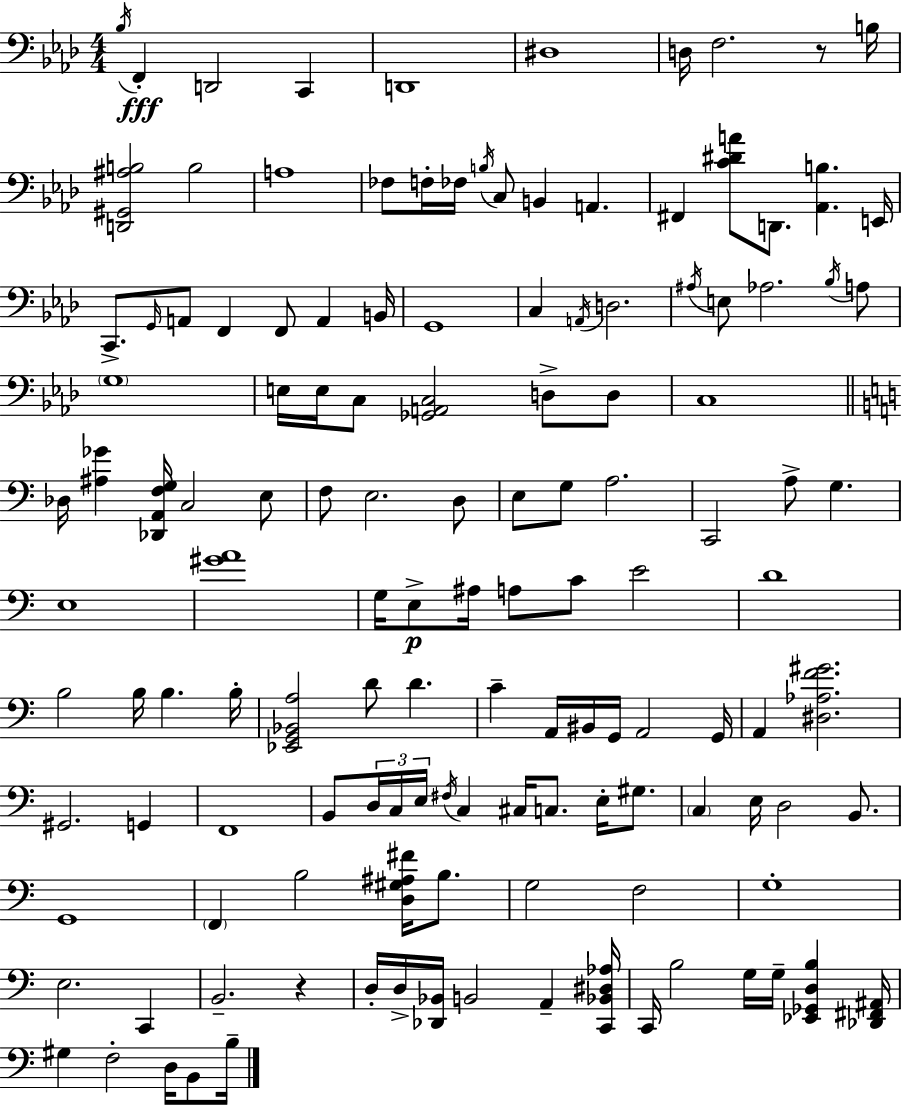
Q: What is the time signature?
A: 4/4